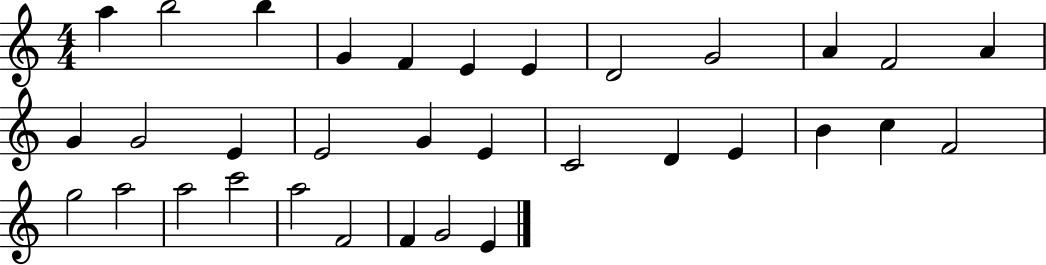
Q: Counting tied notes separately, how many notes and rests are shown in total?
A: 33